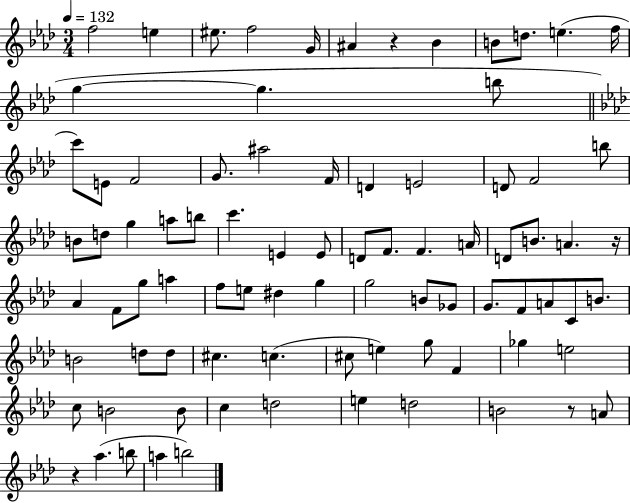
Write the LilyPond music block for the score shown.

{
  \clef treble
  \numericTimeSignature
  \time 3/4
  \key aes \major
  \tempo 4 = 132
  f''2 e''4 | eis''8. f''2 g'16 | ais'4 r4 bes'4 | b'8 d''8. e''4.( f''16 | \break g''4~ g''4. b''8 | \bar "||" \break \key aes \major c'''8) e'8 f'2 | g'8. ais''2 f'16 | d'4 e'2 | d'8 f'2 b''8 | \break b'8 d''8 g''4 a''8 b''8 | c'''4. e'4 e'8 | d'8 f'8. f'4. a'16 | d'8 b'8. a'4. r16 | \break aes'4 f'8 g''8 a''4 | f''8 e''8 dis''4 g''4 | g''2 b'8 ges'8 | g'8. f'8 a'8 c'8 b'8. | \break b'2 d''8 d''8 | cis''4. c''4.( | cis''8 e''4) g''8 f'4 | ges''4 e''2 | \break c''8 b'2 b'8 | c''4 d''2 | e''4 d''2 | b'2 r8 a'8 | \break r4 aes''4.( b''8 | a''4 b''2) | \bar "|."
}